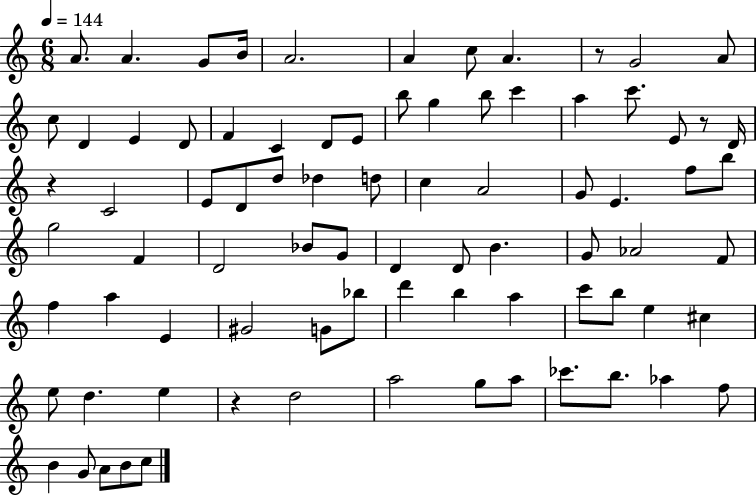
{
  \clef treble
  \numericTimeSignature
  \time 6/8
  \key c \major
  \tempo 4 = 144
  a'8. a'4. g'8 b'16 | a'2. | a'4 c''8 a'4. | r8 g'2 a'8 | \break c''8 d'4 e'4 d'8 | f'4 c'4 d'8 e'8 | b''8 g''4 b''8 c'''4 | a''4 c'''8. e'8 r8 d'16 | \break r4 c'2 | e'8 d'8 d''8 des''4 d''8 | c''4 a'2 | g'8 e'4. f''8 b''8 | \break g''2 f'4 | d'2 bes'8 g'8 | d'4 d'8 b'4. | g'8 aes'2 f'8 | \break f''4 a''4 e'4 | gis'2 g'8 bes''8 | d'''4 b''4 a''4 | c'''8 b''8 e''4 cis''4 | \break e''8 d''4. e''4 | r4 d''2 | a''2 g''8 a''8 | ces'''8. b''8. aes''4 f''8 | \break b'4 g'8 a'8 b'8 c''8 | \bar "|."
}